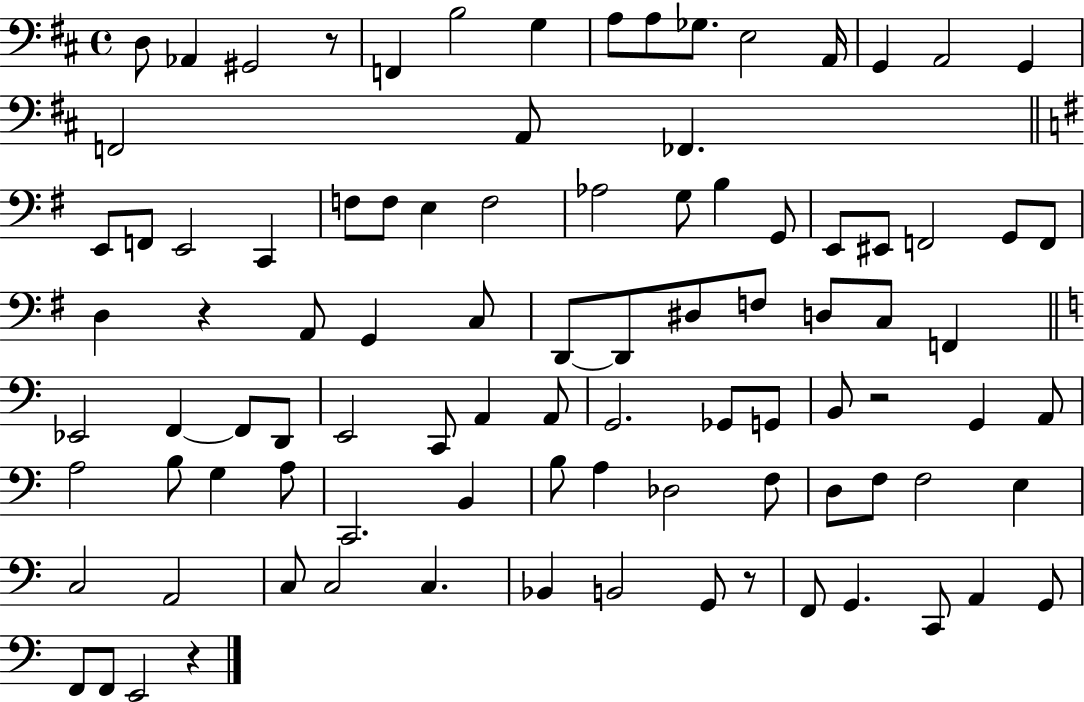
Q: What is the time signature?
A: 4/4